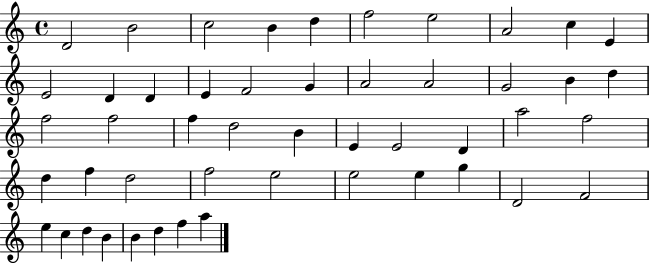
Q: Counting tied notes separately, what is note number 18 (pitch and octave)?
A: A4